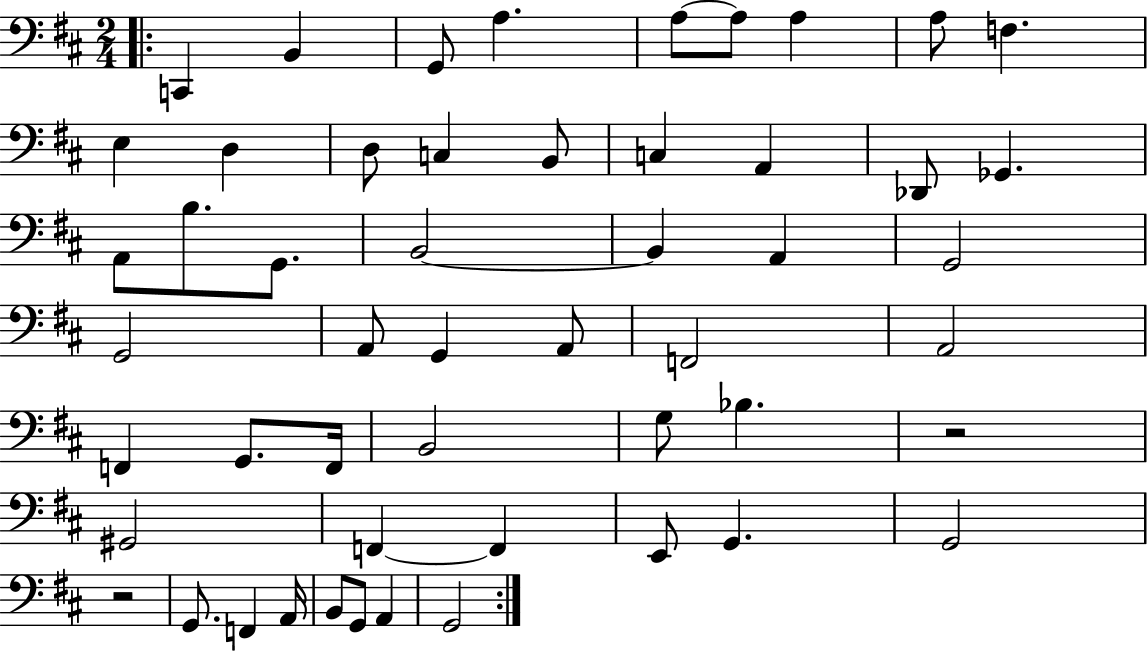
C2/q B2/q G2/e A3/q. A3/e A3/e A3/q A3/e F3/q. E3/q D3/q D3/e C3/q B2/e C3/q A2/q Db2/e Gb2/q. A2/e B3/e. G2/e. B2/h B2/q A2/q G2/h G2/h A2/e G2/q A2/e F2/h A2/h F2/q G2/e. F2/s B2/h G3/e Bb3/q. R/h G#2/h F2/q F2/q E2/e G2/q. G2/h R/h G2/e. F2/q A2/s B2/e G2/e A2/q G2/h